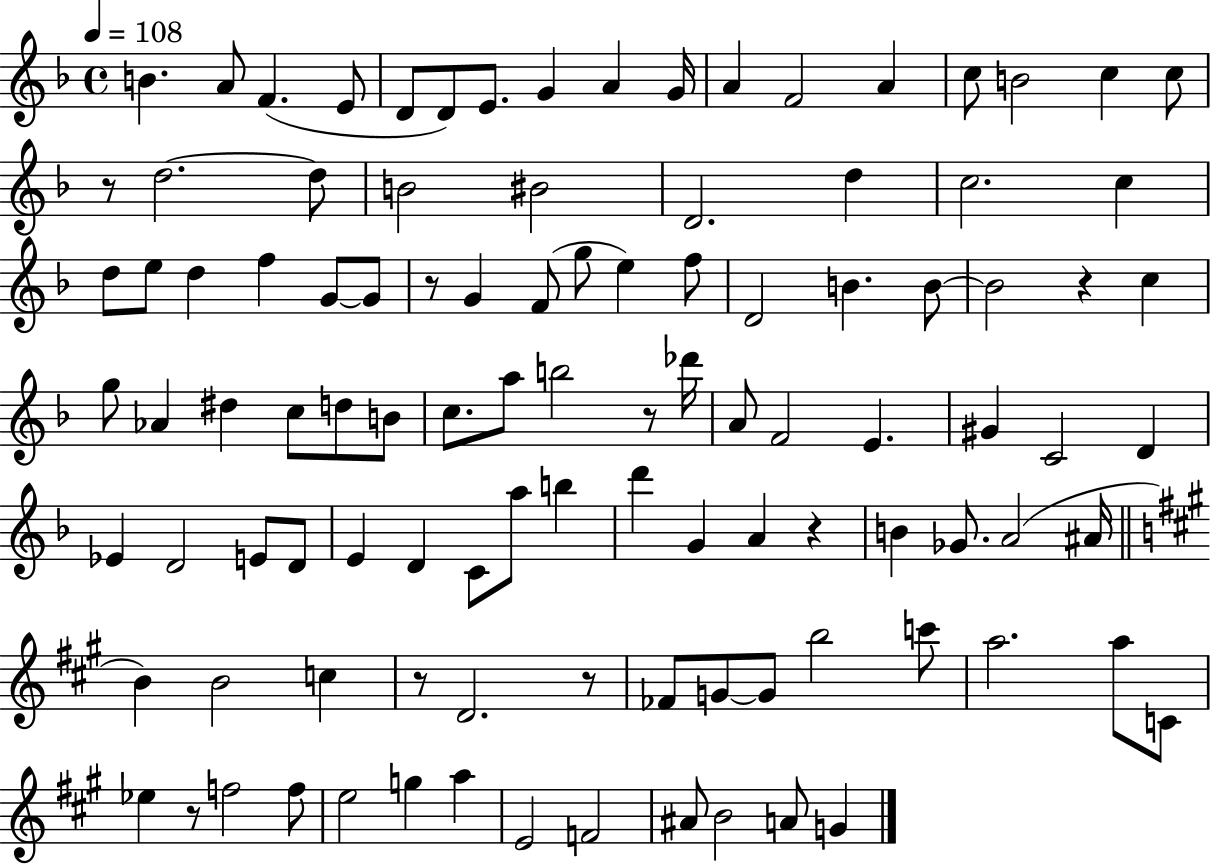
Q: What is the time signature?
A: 4/4